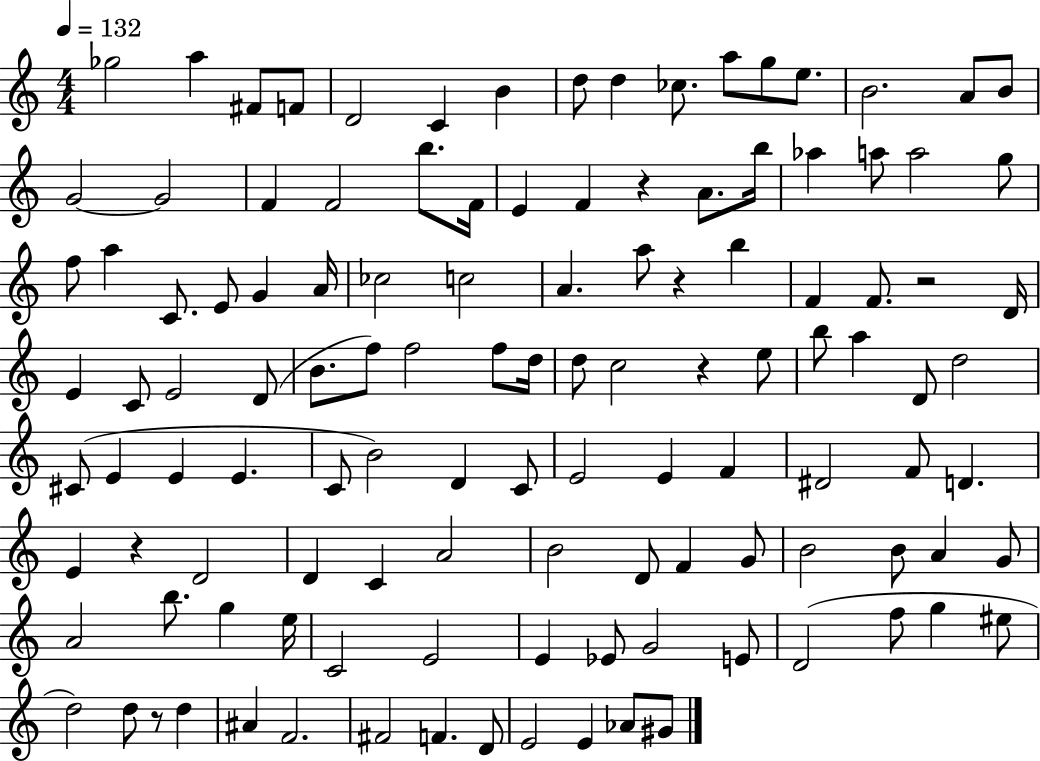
X:1
T:
M:4/4
L:1/8
Q:1/4=132
K:C
_g4 a2 ^F =F | D4 C2 B2 | d d2 _c3/2 a g e3/2 | B6 A B |
G4- G4 | F2 F4 b3/2 F/2 | E2 F2 z2 A3/2 b/2 | _a2 =a =a4 g |
f a2 C3/2 E G2 A/2 | _c4 =c4 | A3 a z2 b2 | F2 F3/2 z4 D/2 |
E2 C E4 (D | B3/2 f) f4 f d/2 | d c4 z2 e | b a2 D d4 |
(^C E2 E2 E3 | C B4) D2 C | E4 E2 F2 | ^D4 F =D3 |
E2 z2 D4 | D2 C2 A4 | B4 D F2 G | B4 B A2 G |
A4 b3/2 g2 e/2 | C4 E4 | E2 _E G4 =E | (D4 f g2 ^e |
d4) d z d2 | ^A2 F6 | ^F4 =F3 D | E4 E2 _A ^G |]